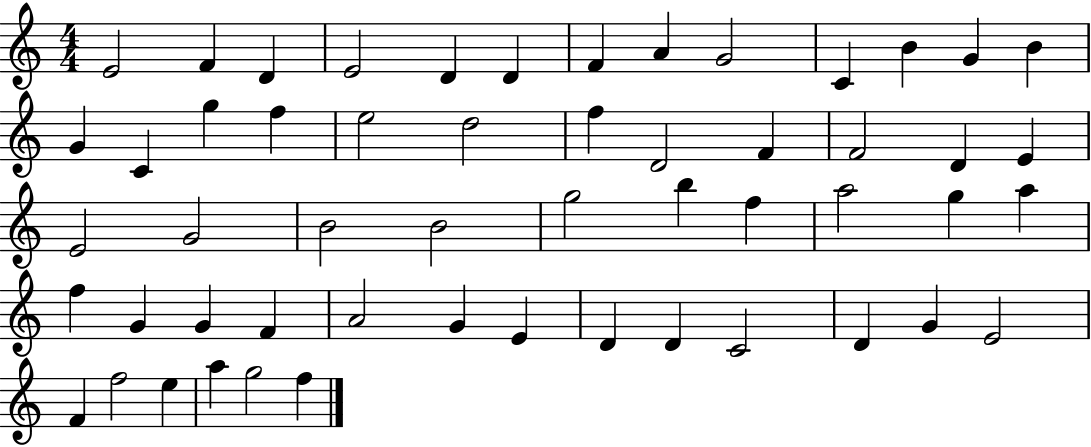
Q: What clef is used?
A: treble